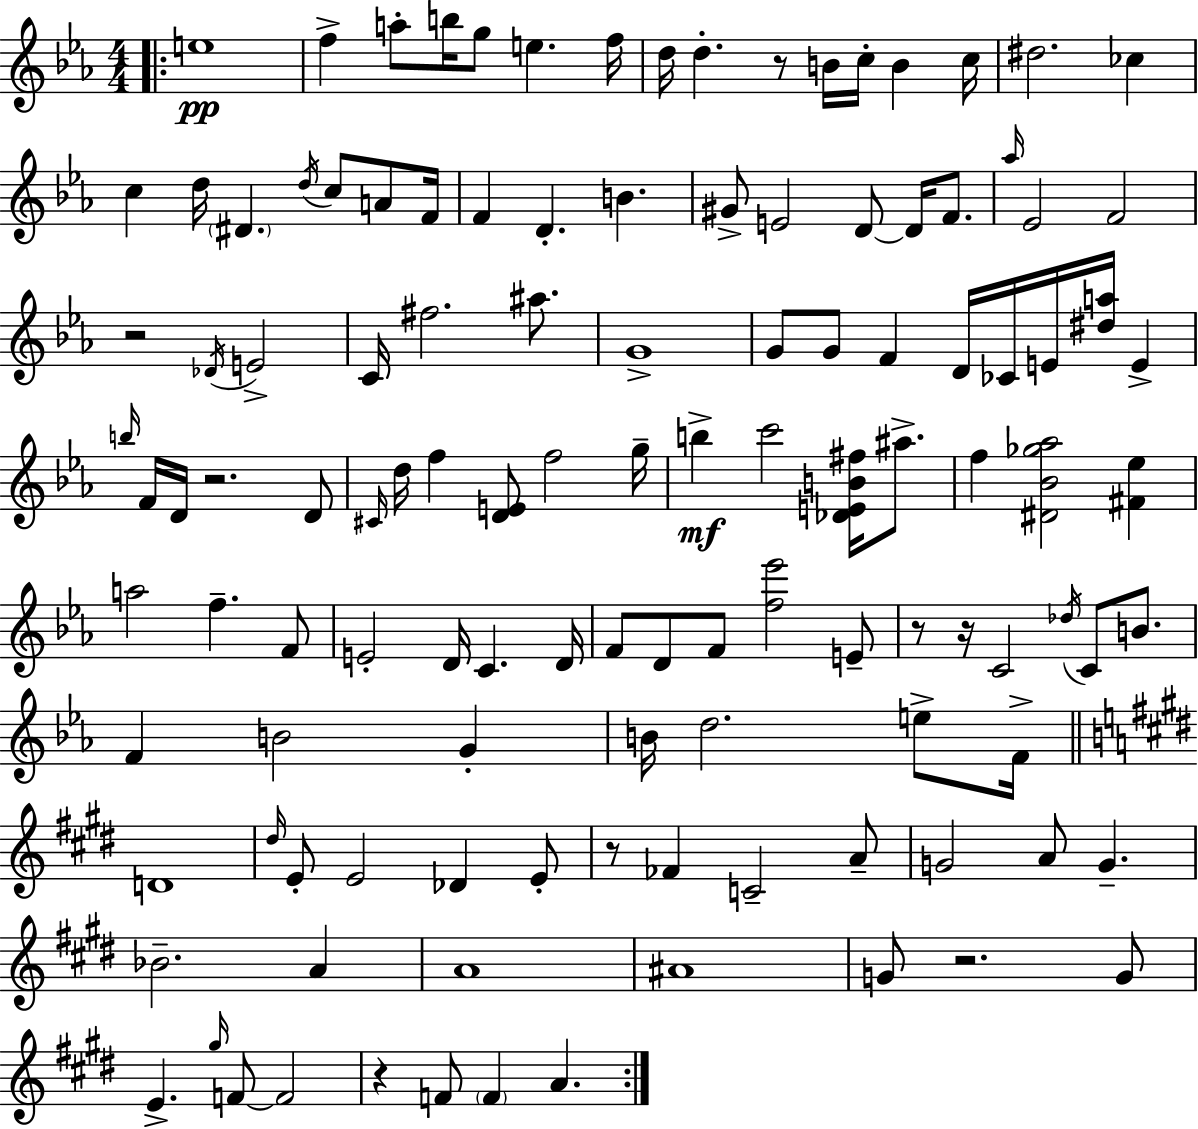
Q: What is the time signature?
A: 4/4